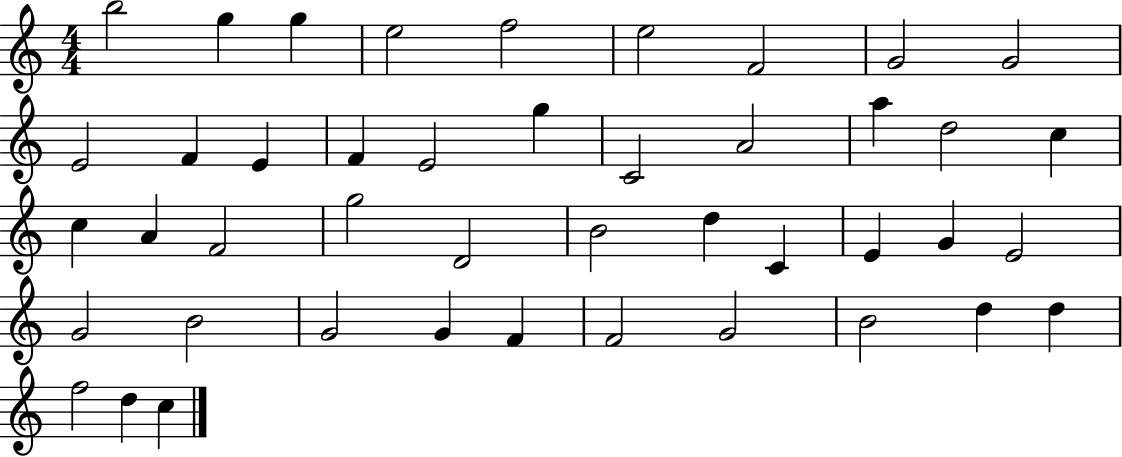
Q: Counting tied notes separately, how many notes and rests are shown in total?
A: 44